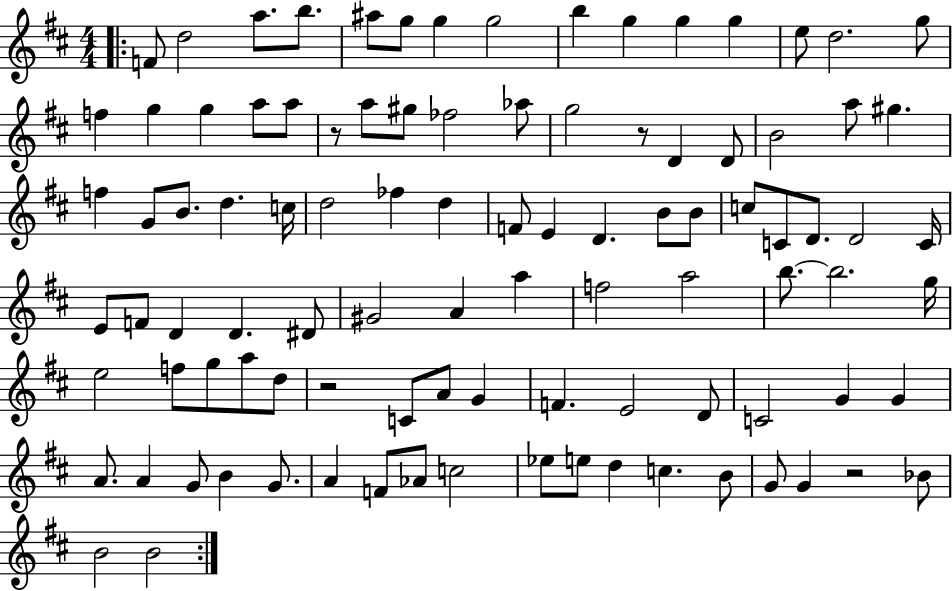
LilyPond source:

{
  \clef treble
  \numericTimeSignature
  \time 4/4
  \key d \major
  \repeat volta 2 { \bar ".|:" f'8 d''2 a''8. b''8. | ais''8 g''8 g''4 g''2 | b''4 g''4 g''4 g''4 | e''8 d''2. g''8 | \break f''4 g''4 g''4 a''8 a''8 | r8 a''8 gis''8 fes''2 aes''8 | g''2 r8 d'4 d'8 | b'2 a''8 gis''4. | \break f''4 g'8 b'8. d''4. c''16 | d''2 fes''4 d''4 | f'8 e'4 d'4. b'8 b'8 | c''8 c'8 d'8. d'2 c'16 | \break e'8 f'8 d'4 d'4. dis'8 | gis'2 a'4 a''4 | f''2 a''2 | b''8.~ b''2. g''16 | \break e''2 f''8 g''8 a''8 d''8 | r2 c'8 a'8 g'4 | f'4. e'2 d'8 | c'2 g'4 g'4 | \break a'8. a'4 g'8 b'4 g'8. | a'4 f'8 aes'8 c''2 | ees''8 e''8 d''4 c''4. b'8 | g'8 g'4 r2 bes'8 | \break b'2 b'2 | }
}